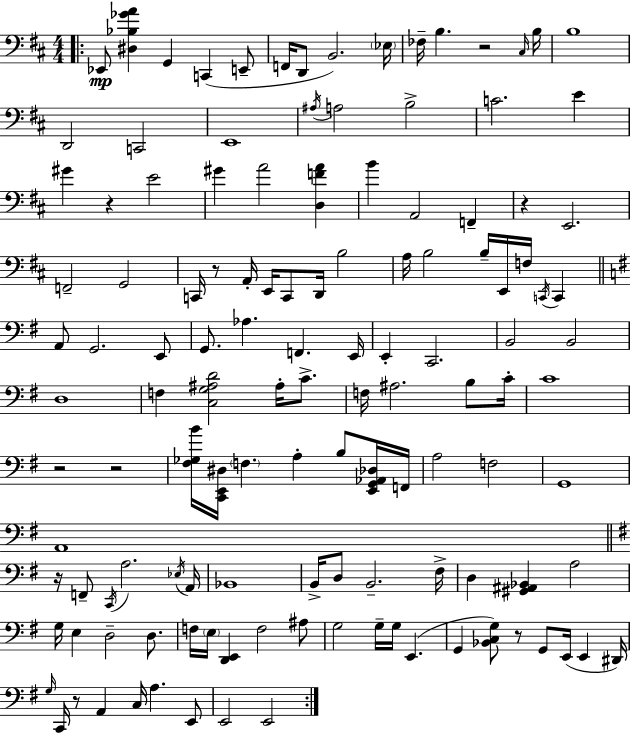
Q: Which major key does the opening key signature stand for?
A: D major